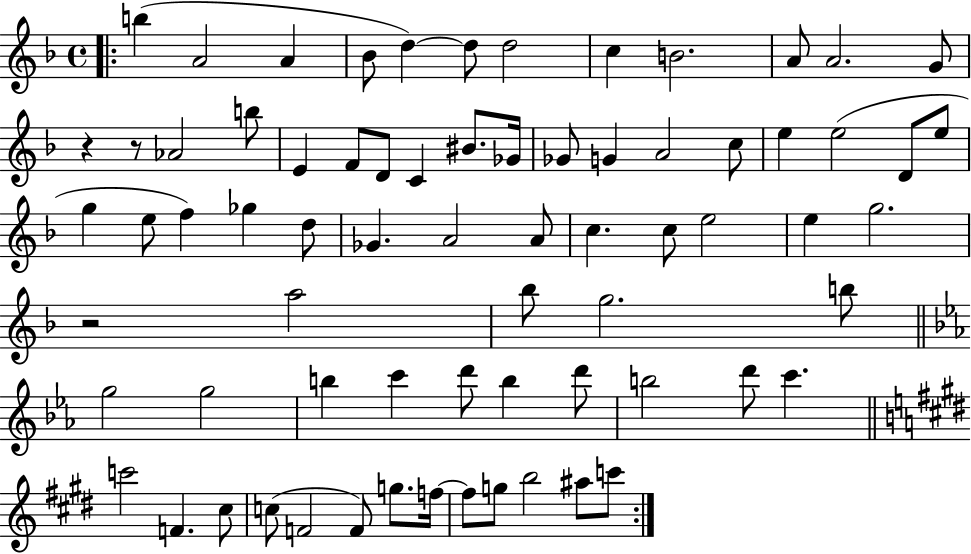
{
  \clef treble
  \time 4/4
  \defaultTimeSignature
  \key f \major
  \repeat volta 2 { \bar ".|:" b''4( a'2 a'4 | bes'8 d''4~) d''8 d''2 | c''4 b'2. | a'8 a'2. g'8 | \break r4 r8 aes'2 b''8 | e'4 f'8 d'8 c'4 bis'8. ges'16 | ges'8 g'4 a'2 c''8 | e''4 e''2( d'8 e''8 | \break g''4 e''8 f''4) ges''4 d''8 | ges'4. a'2 a'8 | c''4. c''8 e''2 | e''4 g''2. | \break r2 a''2 | bes''8 g''2. b''8 | \bar "||" \break \key ees \major g''2 g''2 | b''4 c'''4 d'''8 b''4 d'''8 | b''2 d'''8 c'''4. | \bar "||" \break \key e \major c'''2 f'4. cis''8 | c''8( f'2 f'8) g''8. f''16~ | f''8 g''8 b''2 ais''8 c'''8 | }
}